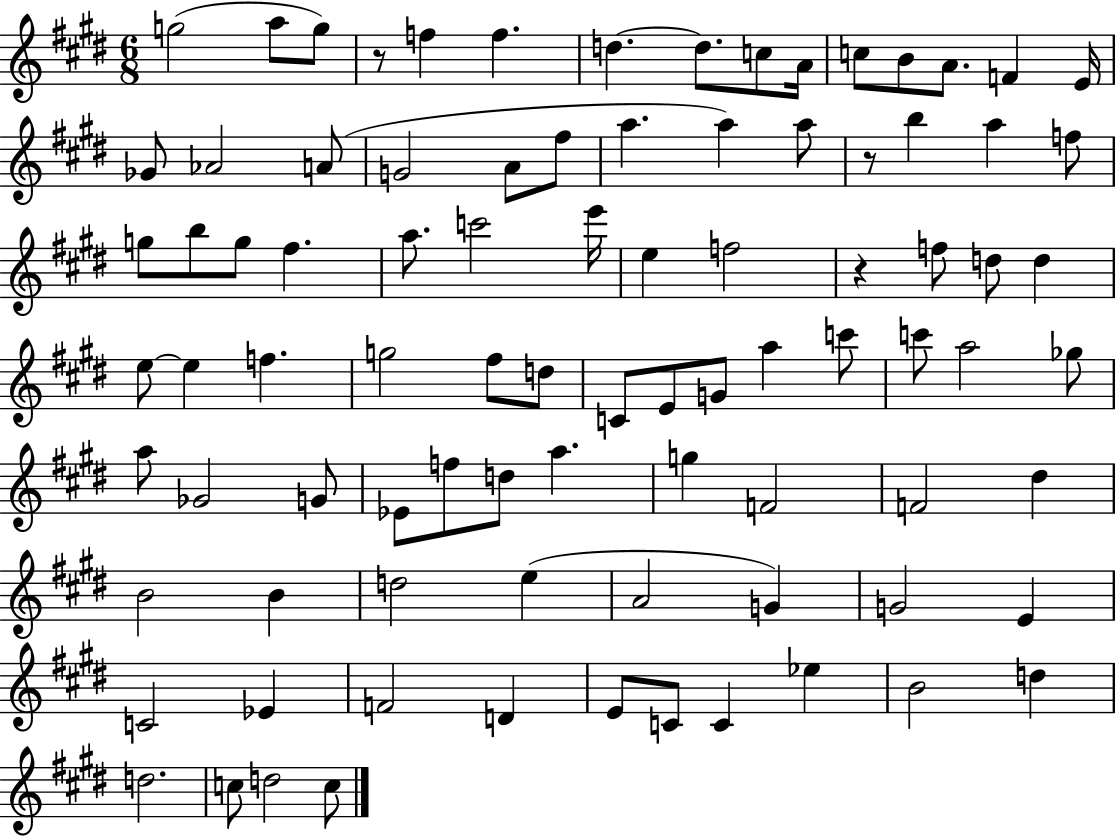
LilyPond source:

{
  \clef treble
  \numericTimeSignature
  \time 6/8
  \key e \major
  g''2( a''8 g''8) | r8 f''4 f''4. | d''4.~ d''8. c''8 a'16 | c''8 b'8 a'8. f'4 e'16 | \break ges'8 aes'2 a'8( | g'2 a'8 fis''8 | a''4. a''4) a''8 | r8 b''4 a''4 f''8 | \break g''8 b''8 g''8 fis''4. | a''8. c'''2 e'''16 | e''4 f''2 | r4 f''8 d''8 d''4 | \break e''8~ e''4 f''4. | g''2 fis''8 d''8 | c'8 e'8 g'8 a''4 c'''8 | c'''8 a''2 ges''8 | \break a''8 ges'2 g'8 | ees'8 f''8 d''8 a''4. | g''4 f'2 | f'2 dis''4 | \break b'2 b'4 | d''2 e''4( | a'2 g'4) | g'2 e'4 | \break c'2 ees'4 | f'2 d'4 | e'8 c'8 c'4 ees''4 | b'2 d''4 | \break d''2. | c''8 d''2 c''8 | \bar "|."
}